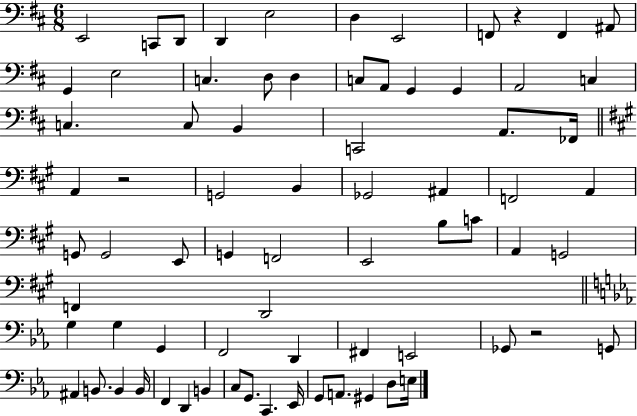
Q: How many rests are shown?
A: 3